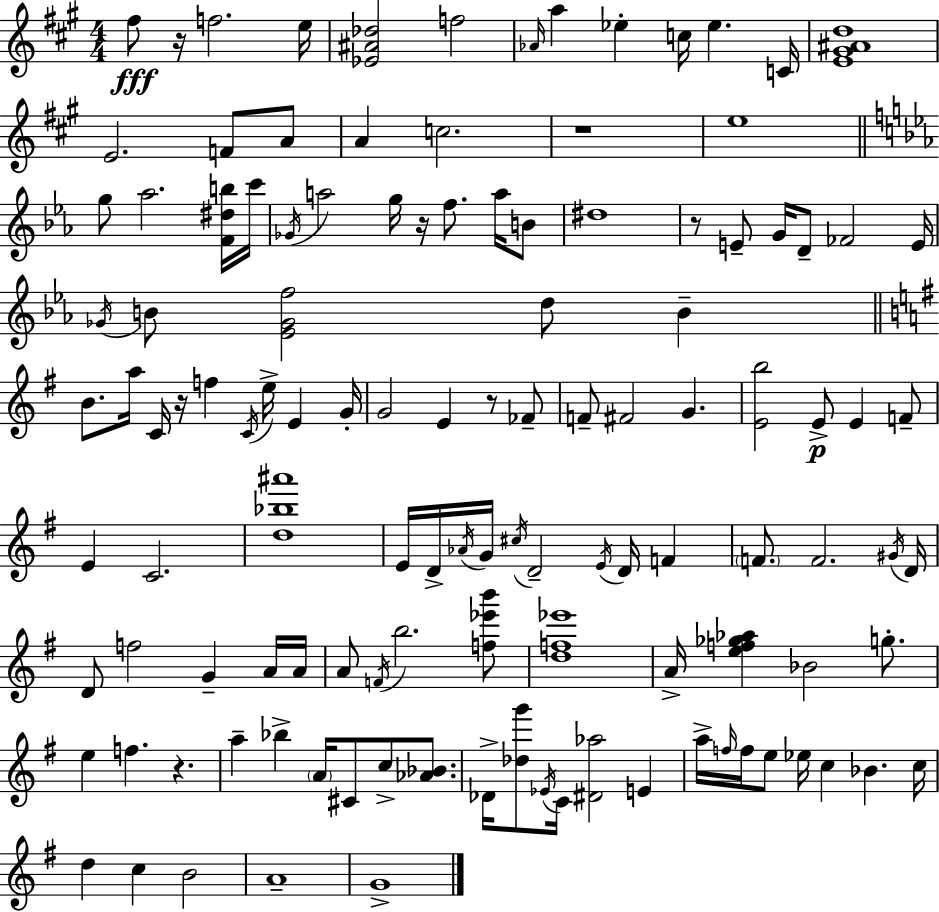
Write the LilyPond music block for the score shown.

{
  \clef treble
  \numericTimeSignature
  \time 4/4
  \key a \major
  fis''8\fff r16 f''2. e''16 | <ees' ais' des''>2 f''2 | \grace { aes'16 } a''4 ees''4-. c''16 ees''4. c'16 | <e' gis' ais' d''>1 | \break e'2. f'8 a'8 | a'4 c''2. | r1 | e''1 | \break \bar "||" \break \key ees \major g''8 aes''2. <f' dis'' b''>16 c'''16 | \acciaccatura { ges'16 } a''2 g''16 r16 f''8. a''16 b'8 | dis''1 | r8 e'8-- g'16 d'8-- fes'2 e'16 | \break \acciaccatura { ges'16 } b'8 <ees' ges' f''>2 d''8 b'4-- | \bar "||" \break \key e \minor b'8. a''16 c'16 r16 f''4 \acciaccatura { c'16 } e''16-> e'4 g'16-. | g'2 e'4 r8 fes'8-- | f'8-- fis'2 g'4. | <e' b''>2 e'8->\p e'4 f'8-- | \break e'4 c'2. | <d'' bes'' ais'''>1 | e'16 d'16-> \acciaccatura { aes'16 } g'16 \acciaccatura { cis''16 } d'2-- \acciaccatura { e'16 } d'16 f'4 | \parenthesize f'8. f'2. \acciaccatura { gis'16 } d'16 | \break d'8 f''2 g'4-- a'16 a'16 | a'8 \acciaccatura { f'16 } b''2. <f'' ees''' b'''>8 | <d'' f'' ees'''>1 | a'16-> <e'' f'' ges'' aes''>4 bes'2 g''8.-. | \break e''4 f''4. r4. | a''4-- bes''4-> \parenthesize a'16 cis'8 c''8-> <aes' bes'>8. | des'16-> <des'' g'''>8 \acciaccatura { ees'16 } c'16 <dis' aes''>2 e'4 | a''16-> \grace { f''16 } f''16 e''8 ees''16 c''4 bes'4. c''16 | \break d''4 c''4 b'2 | a'1-- | g'1-> | \bar "|."
}